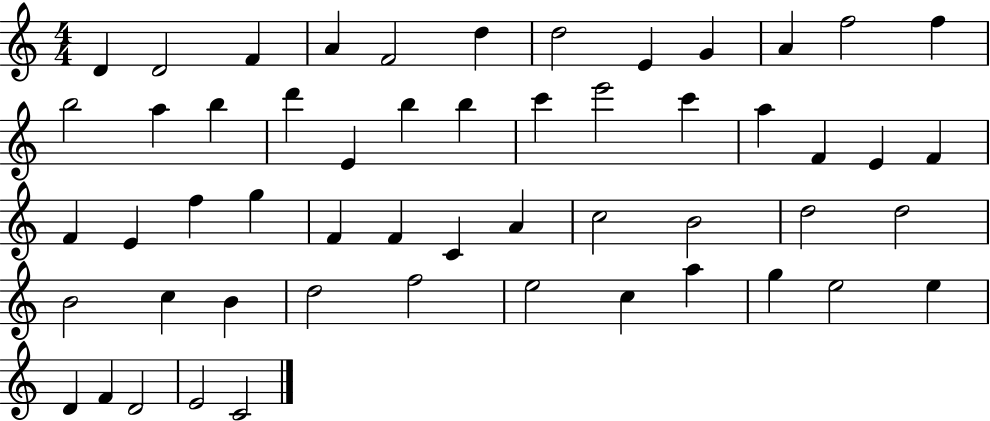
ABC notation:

X:1
T:
M:4/4
L:1/8
K:C
D2 D4 F2 | A2 F4 d2 | d4 E2 G2 | A2 f4 f2 |
b4 a2 b2 | d'2 E2 b2 b2 | c'2 e'4 c'2 | a2 F2 E2 F2 |
F2 E2 f2 g2 | F2 F2 C2 A2 | c4 B4 | d4 d4 |
B4 c2 B2 | d4 f4 | e4 c2 a2 | g2 e4 e2 |
D2 F2 D4 | E4 C4 |]